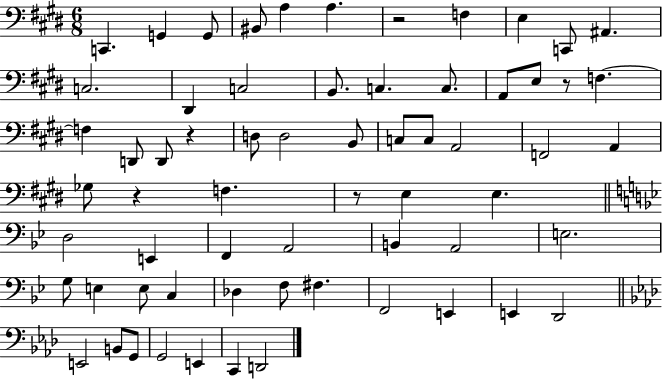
{
  \clef bass
  \numericTimeSignature
  \time 6/8
  \key e \major
  c,4. g,4 g,8 | bis,8 a4 a4. | r2 f4 | e4 c,8 ais,4. | \break c2. | dis,4 c2 | b,8. c4. c8. | a,8 e8 r8 f4.~ | \break f4 d,8 d,8 r4 | d8 d2 b,8 | c8 c8 a,2 | f,2 a,4 | \break ges8 r4 f4. | r8 e4 e4. | \bar "||" \break \key bes \major d2 e,4 | f,4 a,2 | b,4 a,2 | e2. | \break g8 e4 e8 c4 | des4 f8 fis4. | f,2 e,4 | e,4 d,2 | \break \bar "||" \break \key aes \major e,2 b,8 g,8 | g,2 e,4 | c,4 d,2 | \bar "|."
}